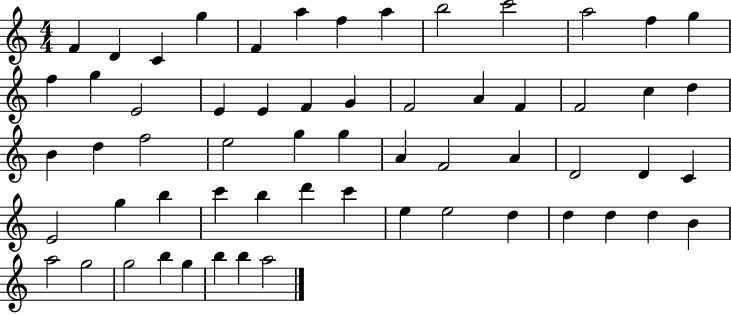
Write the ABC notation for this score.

X:1
T:
M:4/4
L:1/8
K:C
F2 D2 C2 g2 | F2 a2 f2 a2 | b4 c'4 | a4 f2 g2 |
f2 g2 E4 | E2 E2 F2 G2 | F4 A2 F2 | F4 c2 d2 |
B2 d2 f4 | e4 g2 g2 | A2 F4 A2 | D4 D2 C2 |
E4 g2 b2 | c'2 b2 d'2 c'2 | e2 e4 d2 | d2 d2 d2 B2 |
a4 g4 | g4 b2 g2 | b2 b2 a4 |]